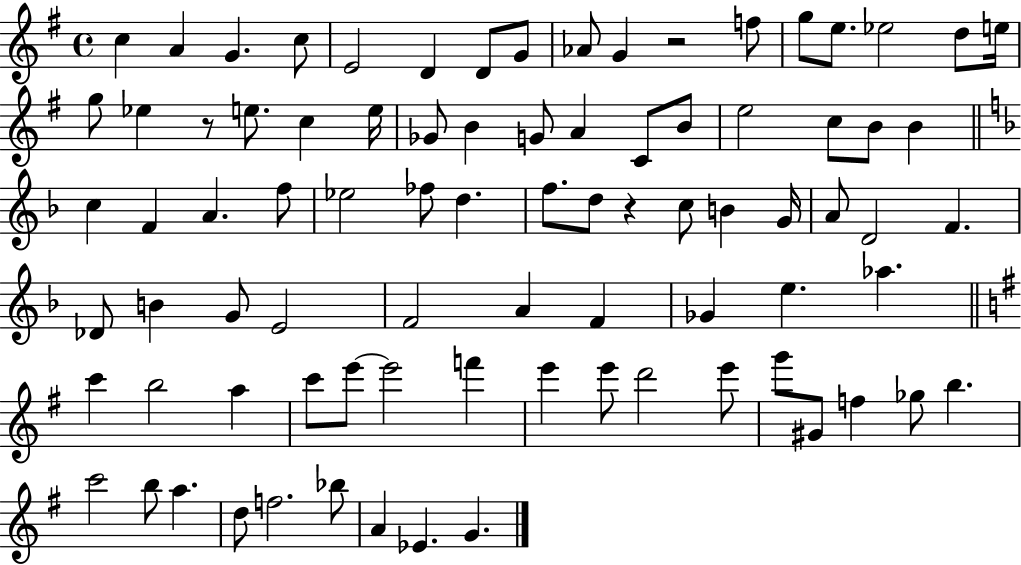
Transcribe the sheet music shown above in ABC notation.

X:1
T:
M:C
L:1/8
K:G
c2 A2 G3 c | E4 D2 D G | _A G2 z4 =f | g e3/2 _e4 d =e/2 |
g _e2 z =e3/2 c2 =e/2 | _G B2 =G A2 C B | e4 c B B2 ||
K:F
c2 F2 A3 f | _e4 _f d3 | f3/2 d z2 c =B2 G/2 | A D4 F3 |
_D =B2 G E4 | F4 A2 F2 | _G2 e3 _a3 ||
K:G
c'2 b4 a2 | c' e'- e'4 =f'2 | e'2 e' d'4 e' | g' ^G =f2 _g b3 |
c'4 b a3 | d =f6 _b | A2 _E3 G3 |]